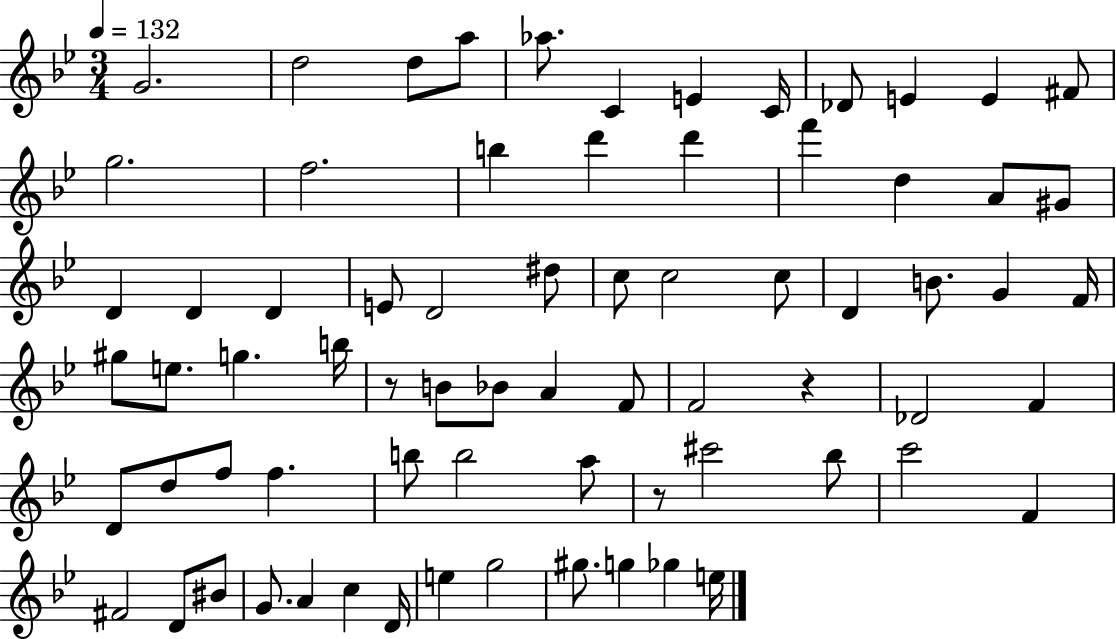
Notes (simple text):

G4/h. D5/h D5/e A5/e Ab5/e. C4/q E4/q C4/s Db4/e E4/q E4/q F#4/e G5/h. F5/h. B5/q D6/q D6/q F6/q D5/q A4/e G#4/e D4/q D4/q D4/q E4/e D4/h D#5/e C5/e C5/h C5/e D4/q B4/e. G4/q F4/s G#5/e E5/e. G5/q. B5/s R/e B4/e Bb4/e A4/q F4/e F4/h R/q Db4/h F4/q D4/e D5/e F5/e F5/q. B5/e B5/h A5/e R/e C#6/h Bb5/e C6/h F4/q F#4/h D4/e B#4/e G4/e. A4/q C5/q D4/s E5/q G5/h G#5/e. G5/q Gb5/q E5/s